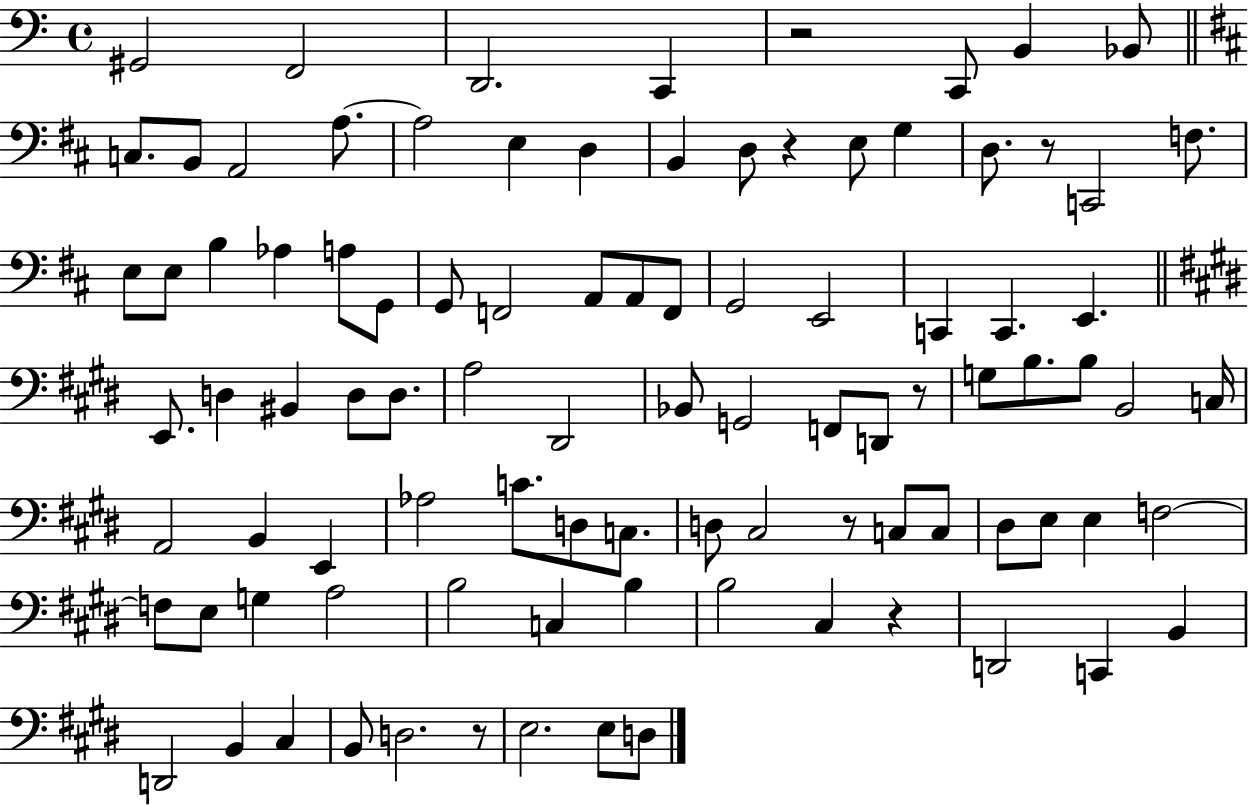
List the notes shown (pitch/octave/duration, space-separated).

G#2/h F2/h D2/h. C2/q R/h C2/e B2/q Bb2/e C3/e. B2/e A2/h A3/e. A3/h E3/q D3/q B2/q D3/e R/q E3/e G3/q D3/e. R/e C2/h F3/e. E3/e E3/e B3/q Ab3/q A3/e G2/e G2/e F2/h A2/e A2/e F2/e G2/h E2/h C2/q C2/q. E2/q. E2/e. D3/q B#2/q D3/e D3/e. A3/h D#2/h Bb2/e G2/h F2/e D2/e R/e G3/e B3/e. B3/e B2/h C3/s A2/h B2/q E2/q Ab3/h C4/e. D3/e C3/e. D3/e C#3/h R/e C3/e C3/e D#3/e E3/e E3/q F3/h F3/e E3/e G3/q A3/h B3/h C3/q B3/q B3/h C#3/q R/q D2/h C2/q B2/q D2/h B2/q C#3/q B2/e D3/h. R/e E3/h. E3/e D3/e